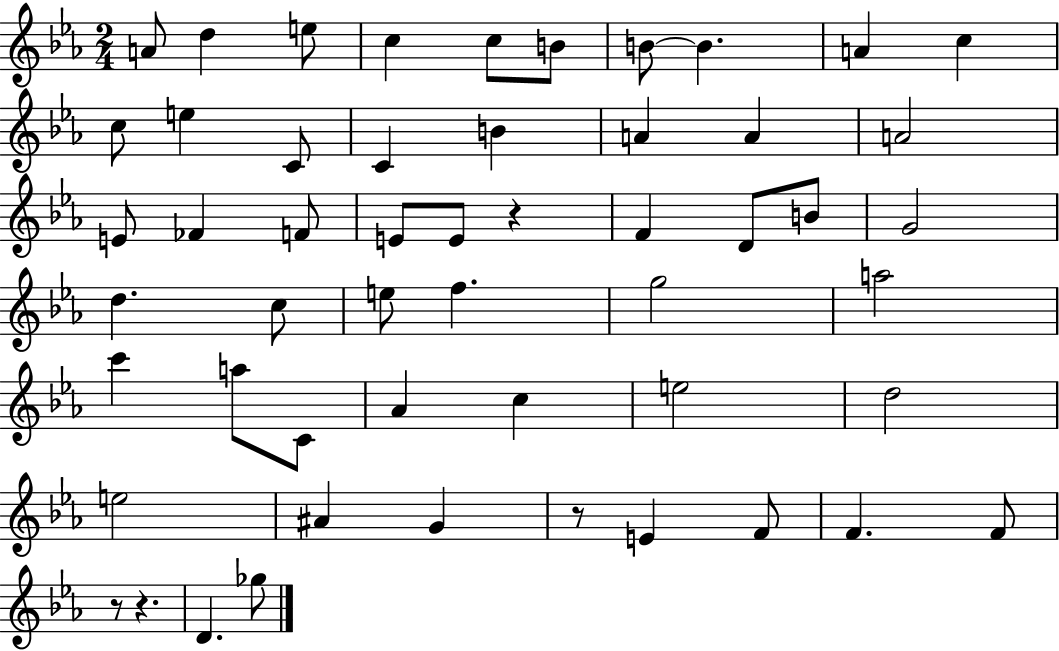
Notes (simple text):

A4/e D5/q E5/e C5/q C5/e B4/e B4/e B4/q. A4/q C5/q C5/e E5/q C4/e C4/q B4/q A4/q A4/q A4/h E4/e Fb4/q F4/e E4/e E4/e R/q F4/q D4/e B4/e G4/h D5/q. C5/e E5/e F5/q. G5/h A5/h C6/q A5/e C4/e Ab4/q C5/q E5/h D5/h E5/h A#4/q G4/q R/e E4/q F4/e F4/q. F4/e R/e R/q. D4/q. Gb5/e